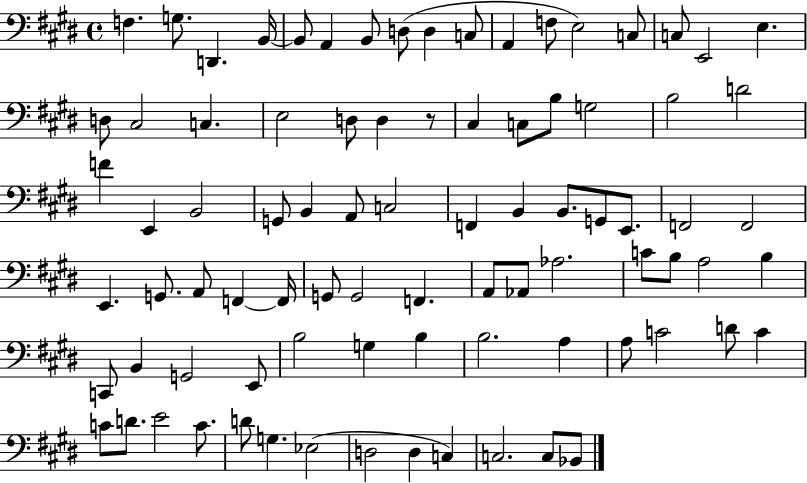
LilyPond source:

{
  \clef bass
  \time 4/4
  \defaultTimeSignature
  \key e \major
  f4. g8. d,4. b,16~ | b,8 a,4 b,8 d8( d4 c8 | a,4 f8 e2) c8 | c8 e,2 e4. | \break d8 cis2 c4. | e2 d8 d4 r8 | cis4 c8 b8 g2 | b2 d'2 | \break f'4 e,4 b,2 | g,8 b,4 a,8 c2 | f,4 b,4 b,8. g,8 e,8. | f,2 f,2 | \break e,4. g,8. a,8 f,4~ f,16 | g,8 g,2 f,4. | a,8 aes,8 aes2. | c'8 b8 a2 b4 | \break c,8 b,4 g,2 e,8 | b2 g4 b4 | b2. a4 | a8 c'2 d'8 c'4 | \break c'8 d'8. e'2 c'8. | d'8 g4. ees2( | d2 d4 c4) | c2. c8 bes,8 | \break \bar "|."
}